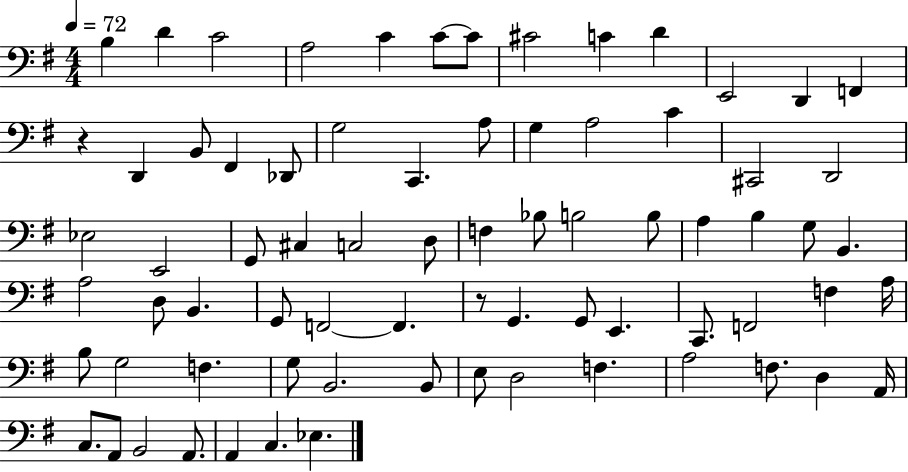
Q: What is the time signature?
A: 4/4